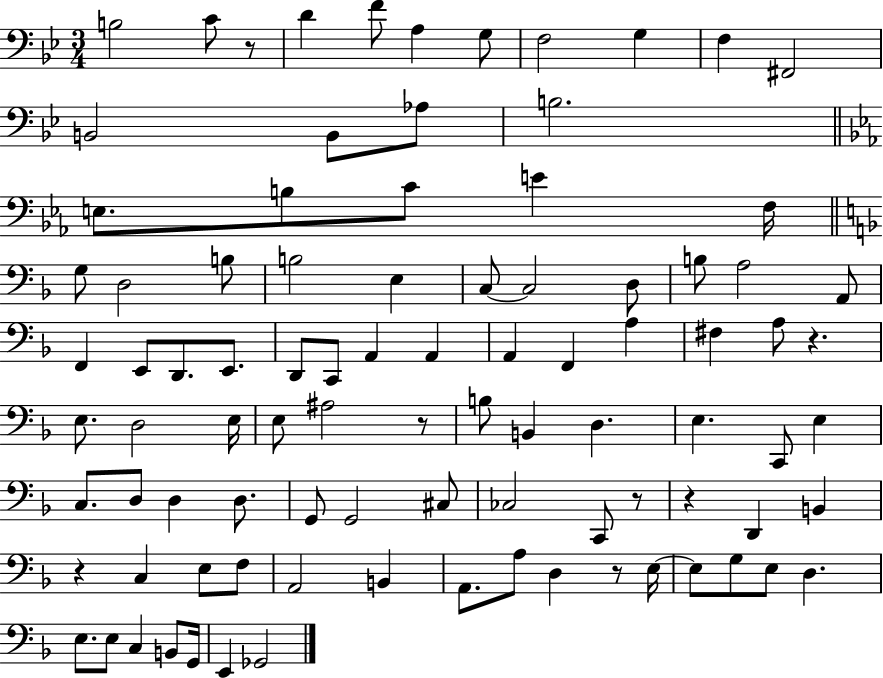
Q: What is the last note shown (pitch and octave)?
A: Gb2